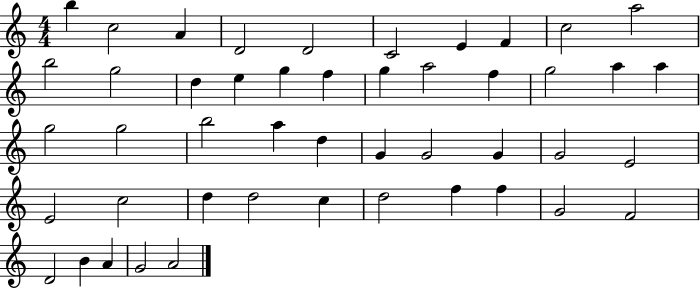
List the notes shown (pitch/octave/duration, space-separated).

B5/q C5/h A4/q D4/h D4/h C4/h E4/q F4/q C5/h A5/h B5/h G5/h D5/q E5/q G5/q F5/q G5/q A5/h F5/q G5/h A5/q A5/q G5/h G5/h B5/h A5/q D5/q G4/q G4/h G4/q G4/h E4/h E4/h C5/h D5/q D5/h C5/q D5/h F5/q F5/q G4/h F4/h D4/h B4/q A4/q G4/h A4/h